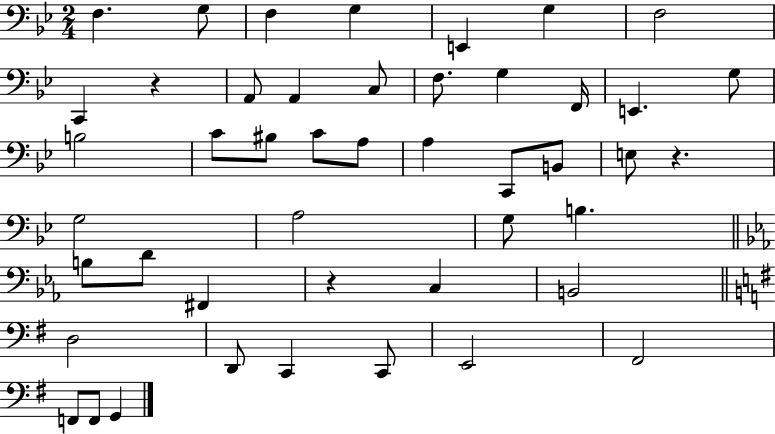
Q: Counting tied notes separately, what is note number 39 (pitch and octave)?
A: E2